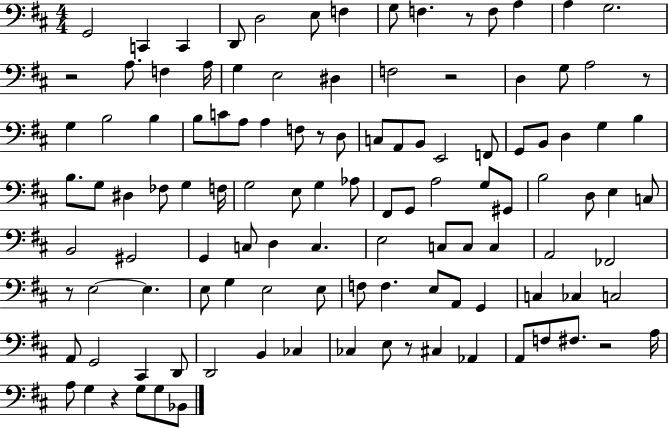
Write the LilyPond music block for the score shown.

{
  \clef bass
  \numericTimeSignature
  \time 4/4
  \key d \major
  g,2 c,4 c,4 | d,8 d2 e8 f4 | g8 f4. r8 f8 a4 | a4 g2. | \break r2 a8. f4 a16 | g4 e2 dis4 | f2 r2 | d4 g8 a2 r8 | \break g4 b2 b4 | b8 c'8 a8 a4 f8 r8 d8 | c8 a,8 b,8 e,2 f,8 | g,8 b,8 d4 g4 b4 | \break b8. g8 dis4 fes8 g4 f16 | g2 e8 g4 aes8 | fis,8 g,8 a2 g8 gis,8 | b2 d8 e4 c8 | \break b,2 gis,2 | g,4 c8 d4 c4. | e2 c8 c8 c4 | a,2 fes,2 | \break r8 e2~ e4. | e8 g4 e2 e8 | f8 f4. e8 a,8 g,4 | c4 ces4 c2 | \break a,8 g,2 cis,4 d,8 | d,2 b,4 ces4 | ces4 e8 r8 cis4 aes,4 | a,8 f8 fis8. r2 a16 | \break a8 g4 r4 g8 g8 bes,8 | \bar "|."
}